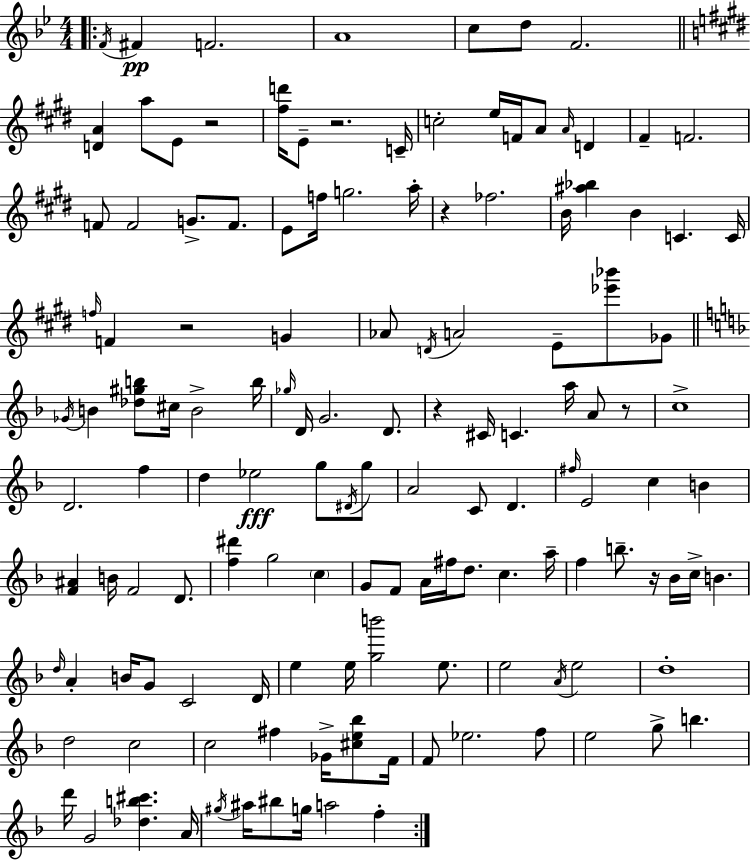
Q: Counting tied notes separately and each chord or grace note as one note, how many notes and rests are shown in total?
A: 136